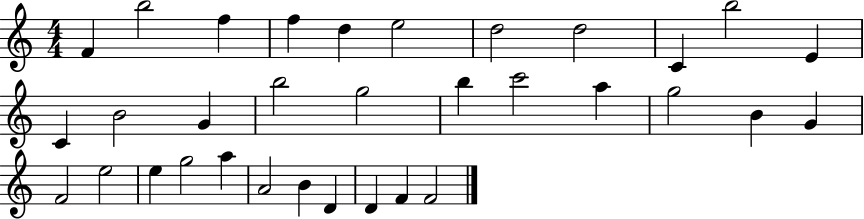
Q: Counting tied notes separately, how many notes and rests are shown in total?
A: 33